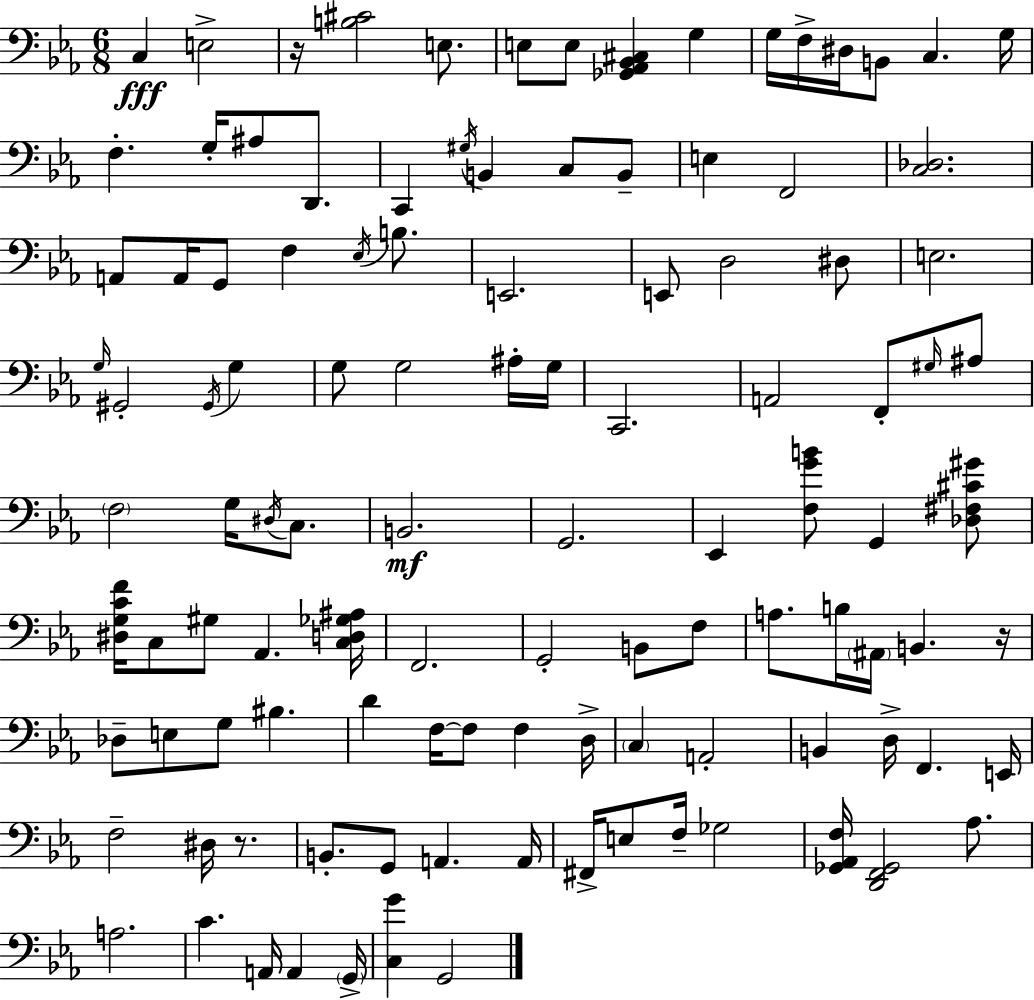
C3/q E3/h R/s [B3,C#4]/h E3/e. E3/e E3/e [Gb2,Ab2,Bb2,C#3]/q G3/q G3/s F3/s D#3/s B2/e C3/q. G3/s F3/q. G3/s A#3/e D2/e. C2/q {G#3/s} B2/q C3/e B2/e E3/q F2/h [C3,Db3]/h. A2/e A2/s G2/e F3/q {Eb3/s} B3/e. E2/h. E2/e D3/h D#3/e E3/h. {G3/s} G#2/h {G#2/s} G3/q G3/e G3/h A#3/s G3/s C2/h. A2/h F2/e {G#3/s} A#3/e F3/h G3/s {D#3/s} C3/e. B2/h. G2/h. Eb2/q [F3,G4,B4]/e G2/q [Db3,F#3,C#4,G#4]/e [D#3,G3,C4,F4]/s C3/e G#3/e Ab2/q. [C3,D3,Gb3,A#3]/s F2/h. G2/h B2/e F3/e A3/e. B3/s A#2/s B2/q. R/s Db3/e E3/e G3/e B#3/q. D4/q F3/s F3/e F3/q D3/s C3/q A2/h B2/q D3/s F2/q. E2/s F3/h D#3/s R/e. B2/e. G2/e A2/q. A2/s F#2/s E3/e F3/s Gb3/h [Gb2,Ab2,F3]/s [D2,F2,Gb2]/h Ab3/e. A3/h. C4/q. A2/s A2/q G2/s [C3,G4]/q G2/h